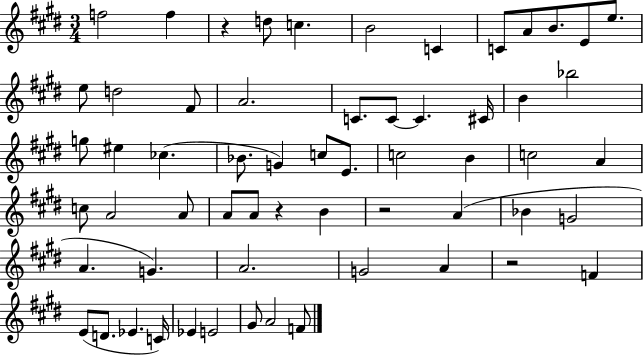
X:1
T:
M:3/4
L:1/8
K:E
=f4 =f2 | z2 =d =c3 | B4 =C2 | =C A B3/2 E e3/2 |
e =d4 F | A6 | =C3/2 =C- =C3 ^C/2 | B2 _b4 |
=g ^e2 (_c3 | _B3/2 =G2) =c E3/2 | =c4 B2 | =c4 A2 |
=c A4 A | A A z2 B2 | z4 (A2 | _B2 =G4 |
A3 =G3) | A6 | =G4 A2 | z4 =F2 |
(E =D3/2 _E3 =C/2) | _E2 =E4 | G A4 =F |]